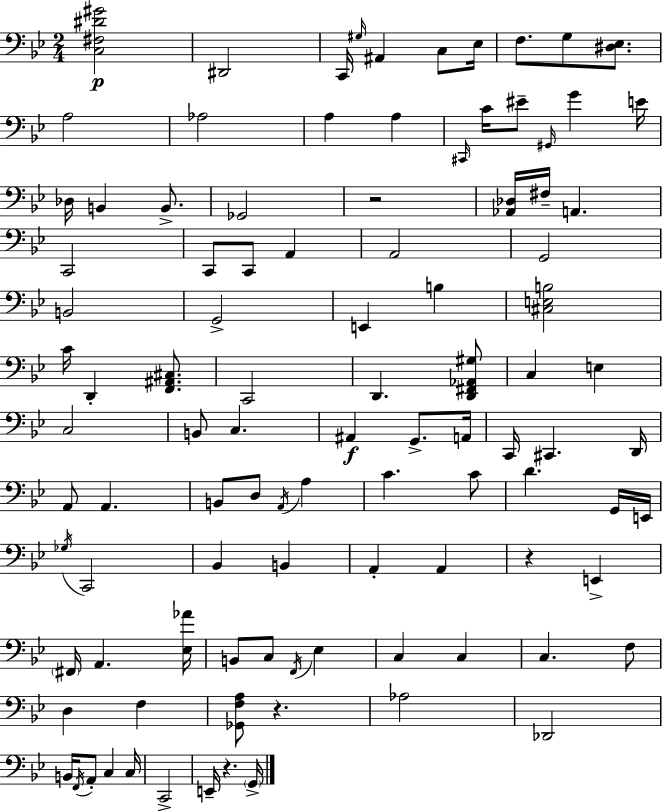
X:1
T:
M:2/4
L:1/8
K:Gm clef=bass
!p![C,^F,^D^G]4 | ^D,,4 | C,,/2 {^G,/2} ^A,,2 C, E,/2 | F,3/2 G, [^D,E,]3/2 |
A,4 | _A,4 | A,2 A,2 | {^C,,/2} =C/2 !tenuto!^E {^G,,/2} =G2 =E/2 |
_D,/2 =B,,2 !accent!=B,,3/2 | _G,,4 | z4 | [_A,,_D,]/2 !tenuto!^F,/2 =A,,3 |
C,,4 | C,, C,, A,,2 | A,,4 | G,,4 |
=B,,4 | !accent!G,,4 | =E,,2 =B,2 | [^C,=E,=B,]4 |
C/2 .D,,2 [F,,^A,,^C,]3/2 | C,,4 | D,,3 [D,,^F,,_A,,^G,] | C,2 =E,2 |
C,4 | =B,, C,3 | !f!^A,,2 !accent!G,,3/2 =A,,/2 | C,,/2 ^C,,3 D,,/2 |
A,, A,,3 | =B,, D, {/A,,/2} A,2 | C3 C | D3 G,,/2 =E,,/2 |
{/_G,/2} C,,4 | B,,2 =B,,2 | .A,,2 A,,2 | z2 !accent!=E,,2 |
^F,,/2 A,,3 [E,_A]/2 | =B,, C, {/F,,/2} E,2 | C,2 C,2 | C,3 F, |
D,2 F,2 | [_G,,F,A,] z3 | _A,4 | _D,,4 |
=B,,/2 {/F,,/2} .A,, C,2 C,/2 | !accent!C,,4 | !tenuto!=E,,/2 z3 !accent!G,,/2 |]